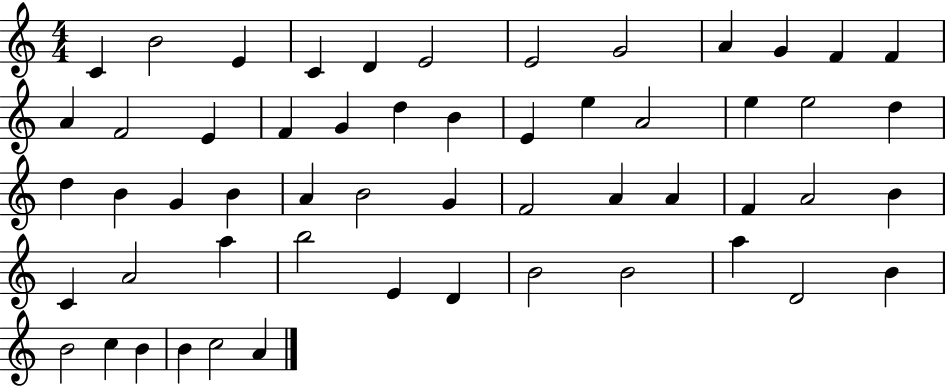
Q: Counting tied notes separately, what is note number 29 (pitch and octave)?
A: B4